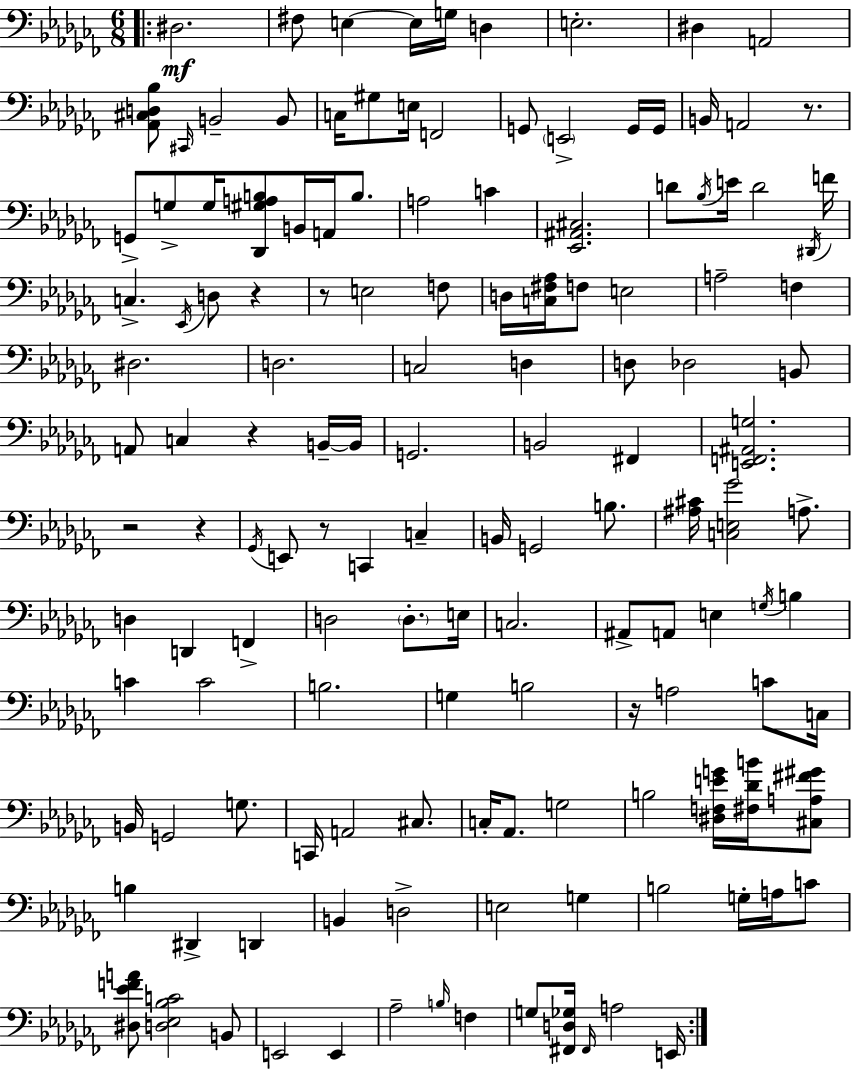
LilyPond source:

{
  \clef bass
  \numericTimeSignature
  \time 6/8
  \key aes \minor
  \repeat volta 2 { \bar ".|:" dis2.\mf | fis8 e4~ e16 g16 d4 | e2.-. | dis4 a,2 | \break <aes, cis d bes>8 \grace { cis,16 } b,2-- b,8 | c16 gis8 e16 f,2 | g,8 \parenthesize e,2-> g,16 g,16 | b,16 a,2 r8. | \break g,8-> g8-> g16 <des, gis a b>8 b,16 a,16 b8. | a2 c'4 | <ees, ais, cis>2. | d'8 \acciaccatura { bes16 } e'16 d'2 \acciaccatura { dis,16 } f'16 | \break c4.-> \acciaccatura { ees,16 } d8 r4 | r8 e2 f8 | d16 <c fis aes>16 f8 e2 | a2-- f4 | \break dis2. | d2. | c2 d4 | d8 des2 b,8 | \break a,8 c4 r4 b,16--~ b,16 | g,2. | b,2 fis,4 | <e, f, ais, g>2. | \break r2 r4 | \acciaccatura { ges,16 } e,8 r8 c,4 c4-- | b,16 g,2 b8. | <ais cis'>16 <c e ges'>2 a8.-> | \break d4 d,4 f,4-> | d2 \parenthesize d8.-. e16 | c2. | ais,8-> a,8 e4 \acciaccatura { g16 } b4 | \break c'4 c'2 | b2. | g4 b2 | r16 a2 c'8 c16 | \break b,16 g,2 g8. | c,16 a,2 cis8. | c16-. aes,8. g2 | b2 <dis f e' g'>16 <fis des' b'>16 <cis a fis' gis'>8 | \break b4 dis,4-> d,4 | b,4 d2-> | e2 g4 | b2 g16-. a16 c'8 | \break <dis ees' f' a'>8 <d ees bes c'>2 b,8 | e,2 e,4 | aes2-- \grace { b16 } f4 | g8 <fis, d ges>16 \grace { fis,16 } a2 e,16 | \break }
}